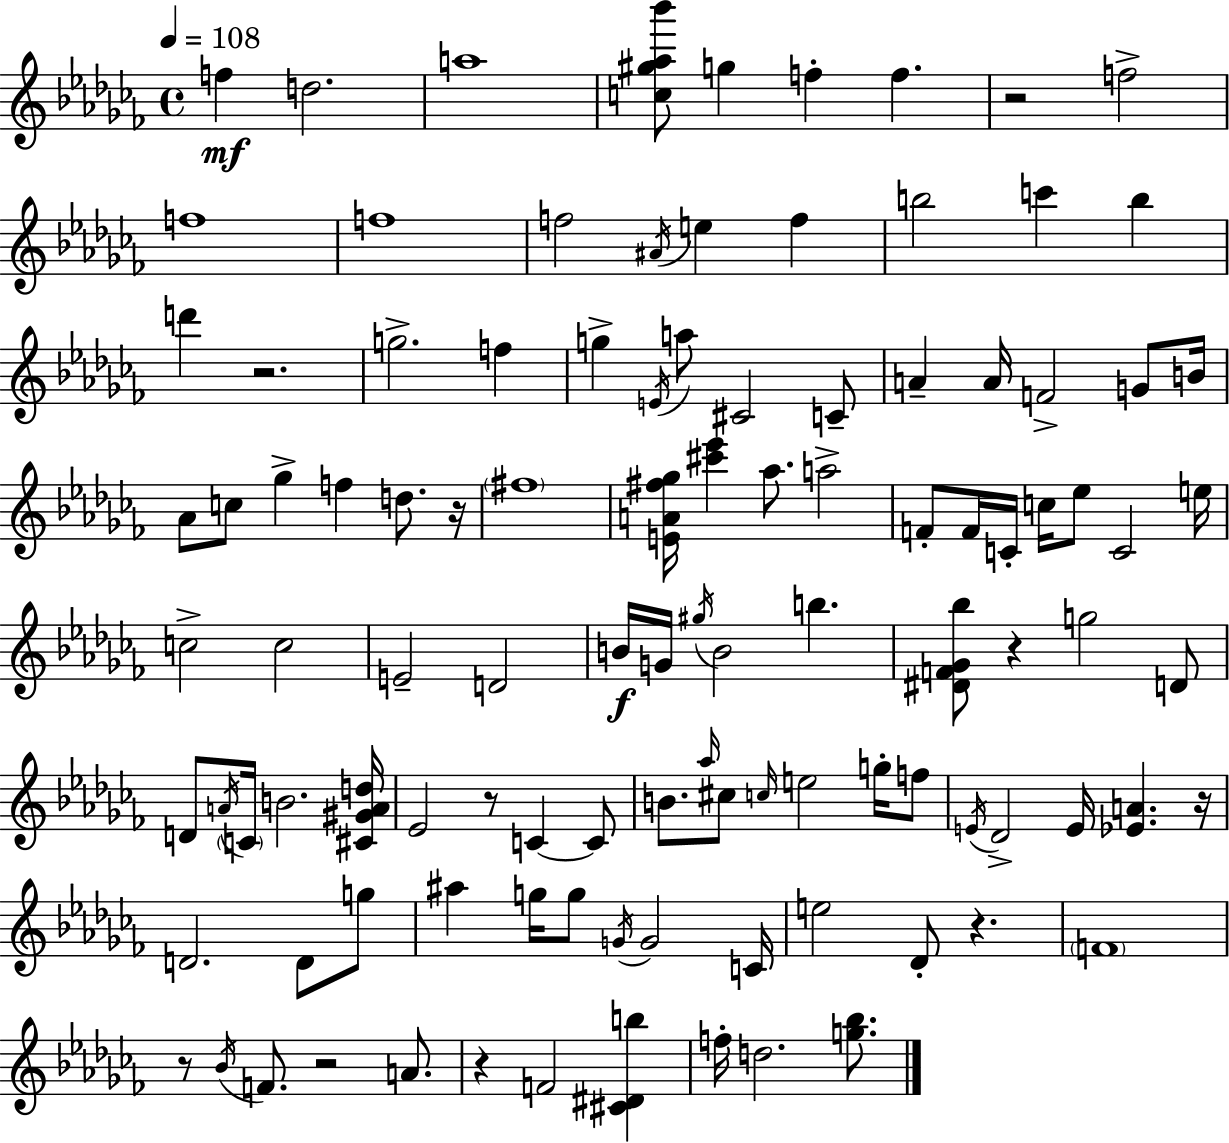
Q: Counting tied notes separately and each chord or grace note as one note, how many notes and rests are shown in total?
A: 108